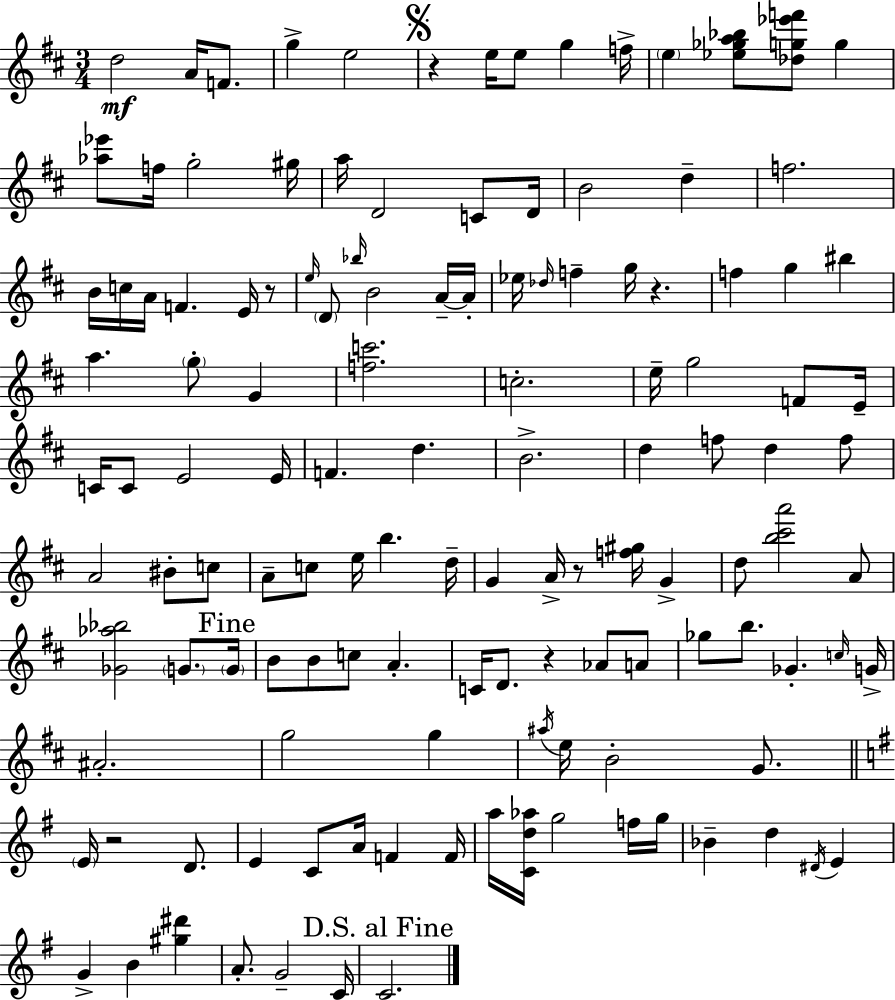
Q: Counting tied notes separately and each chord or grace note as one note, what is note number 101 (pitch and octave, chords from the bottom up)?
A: E4